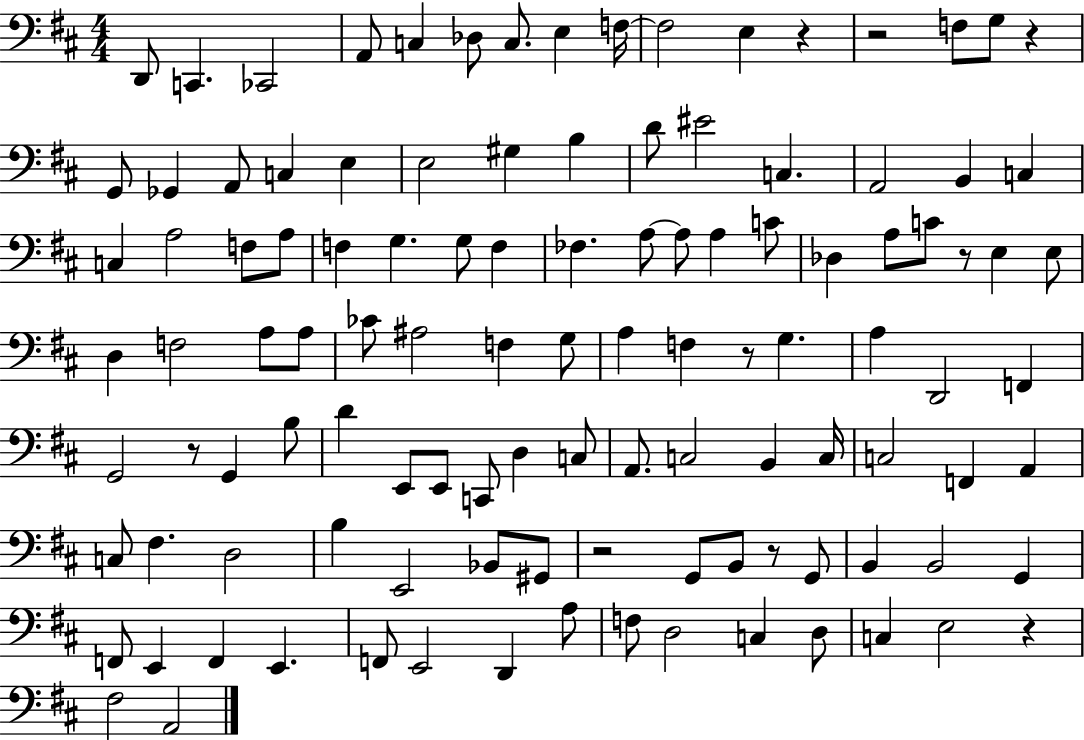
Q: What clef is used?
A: bass